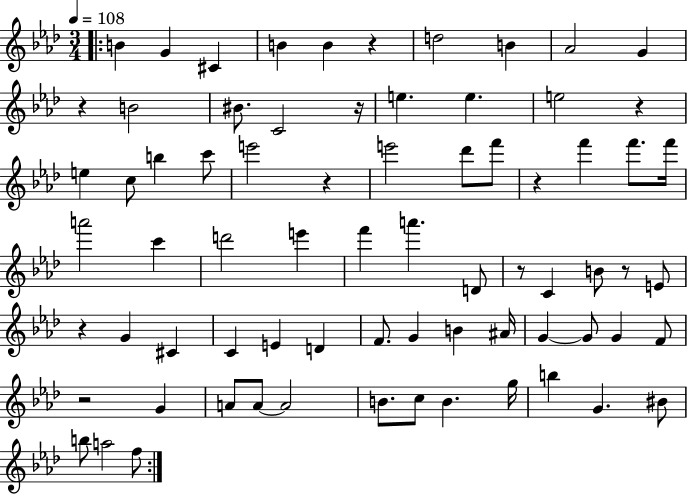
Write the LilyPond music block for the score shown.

{
  \clef treble
  \numericTimeSignature
  \time 3/4
  \key aes \major
  \tempo 4 = 108
  \repeat volta 2 { \bar ".|:" b'4 g'4 cis'4 | b'4 b'4 r4 | d''2 b'4 | aes'2 g'4 | \break r4 b'2 | bis'8. c'2 r16 | e''4. e''4. | e''2 r4 | \break e''4 c''8 b''4 c'''8 | e'''2 r4 | e'''2 des'''8 f'''8 | r4 f'''4 f'''8. f'''16 | \break a'''2 c'''4 | d'''2 e'''4 | f'''4 a'''4. d'8 | r8 c'4 b'8 r8 e'8 | \break r4 g'4 cis'4 | c'4 e'4 d'4 | f'8. g'4 b'4 ais'16 | g'4~ g'8 g'4 f'8 | \break r2 g'4 | a'8 a'8~ a'2 | b'8. c''8 b'4. g''16 | b''4 g'4. bis'8 | \break b''8 a''2 f''8 | }
}